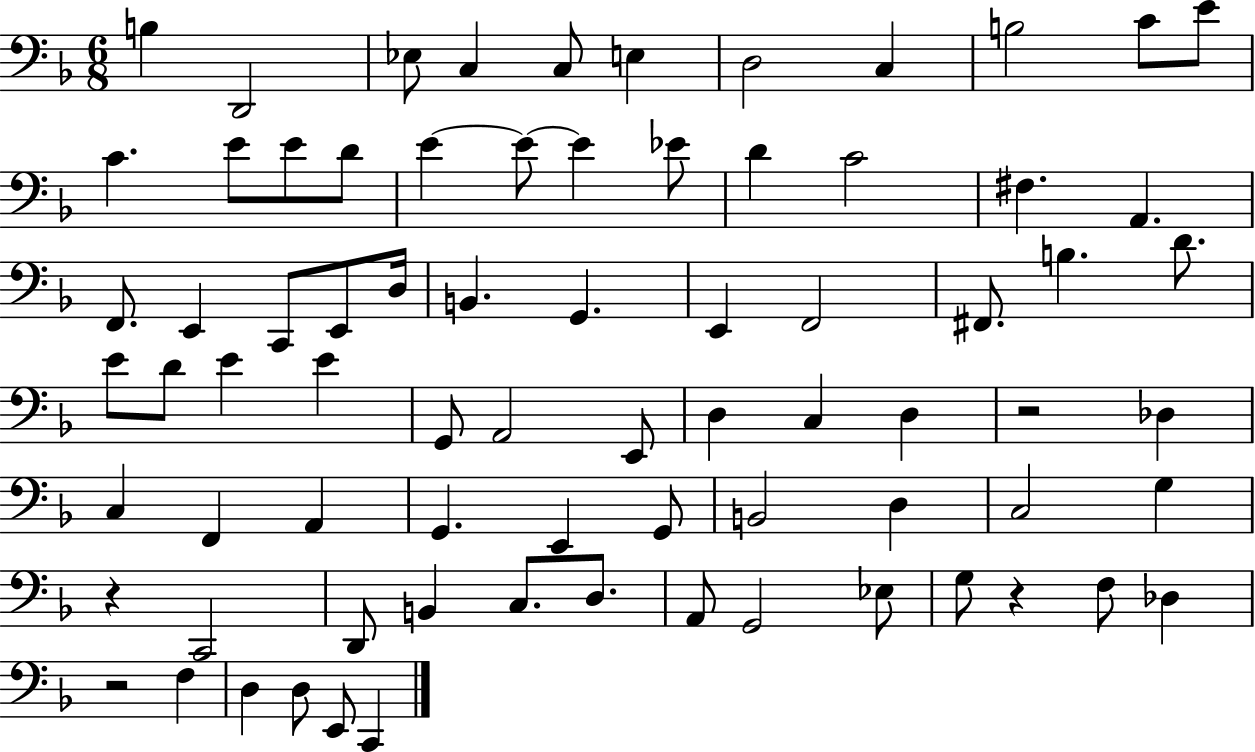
{
  \clef bass
  \numericTimeSignature
  \time 6/8
  \key f \major
  b4 d,2 | ees8 c4 c8 e4 | d2 c4 | b2 c'8 e'8 | \break c'4. e'8 e'8 d'8 | e'4~ e'8~ e'4 ees'8 | d'4 c'2 | fis4. a,4. | \break f,8. e,4 c,8 e,8 d16 | b,4. g,4. | e,4 f,2 | fis,8. b4. d'8. | \break e'8 d'8 e'4 e'4 | g,8 a,2 e,8 | d4 c4 d4 | r2 des4 | \break c4 f,4 a,4 | g,4. e,4 g,8 | b,2 d4 | c2 g4 | \break r4 c,2 | d,8 b,4 c8. d8. | a,8 g,2 ees8 | g8 r4 f8 des4 | \break r2 f4 | d4 d8 e,8 c,4 | \bar "|."
}